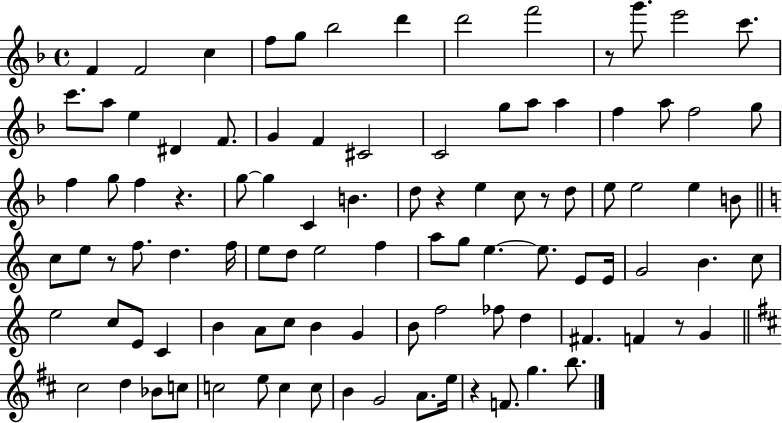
X:1
T:
M:C
L:1/8
K:F
F2 F4 c2 | f g b4 d'2 | d'4 f'4 | z g'3/2 e'4 c'3/2 |
c'3/2 a e2 ^D2 F3/2 | G2 F2 ^C4 | C4 g a a2 | f2 a f4 g |
f2 g f2 z3 | g- g2 C2 =B3 | d z2 e2 c z d | e e4 e2 =B ||
K:Am
c e z f3/2 d3 f/2 | e d e4 f2 | a g e3- e3/2 E E/2 | G4 B3 c |
e4 c E C2 | B2 A c B2 G2 | B f4 _f d2 | ^F3 =F2 z G2 ||
K:D
c4 d2 _B =c | =c4 e =c2 =c | B2 G4 A3/2 e/2 | z2 =F3/2 g3 b3/2 |]